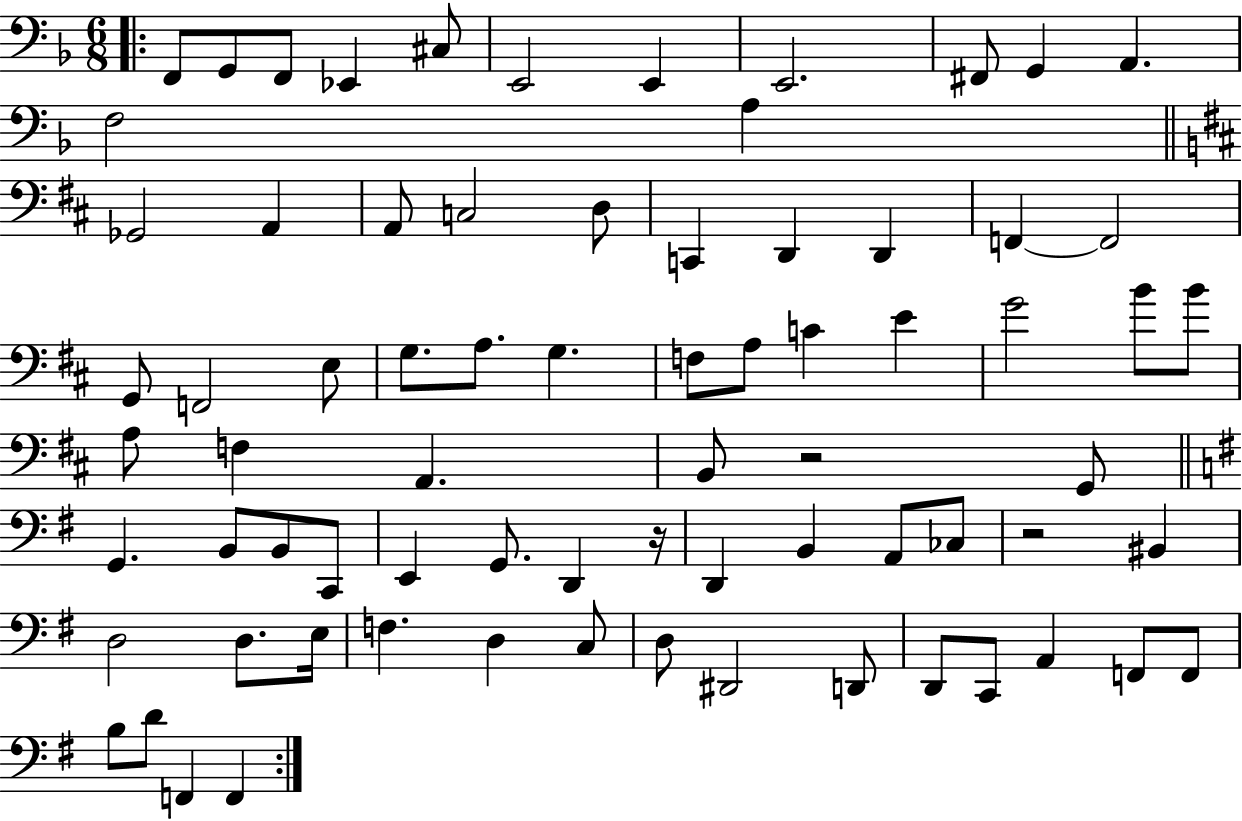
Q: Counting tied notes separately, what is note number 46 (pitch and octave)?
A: E2